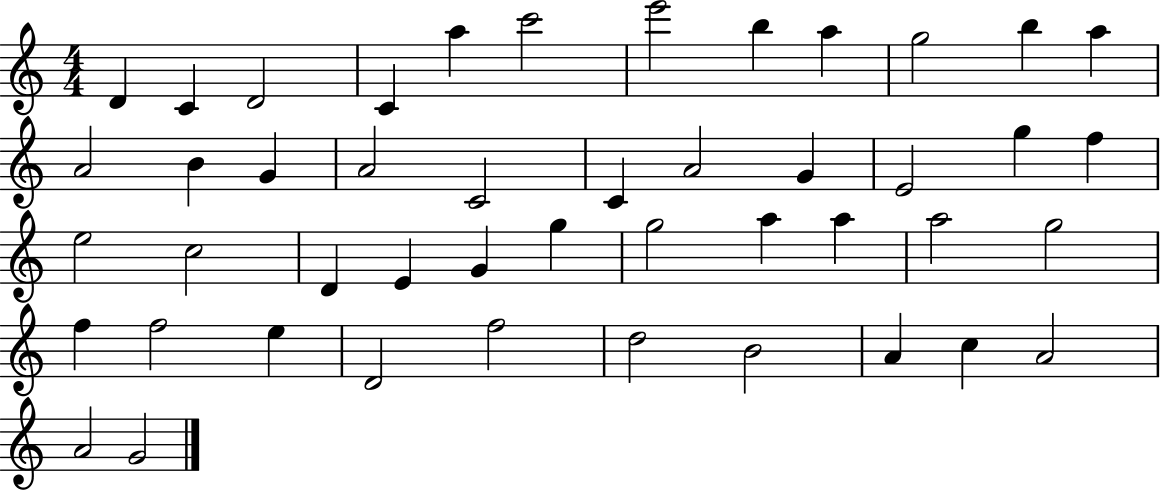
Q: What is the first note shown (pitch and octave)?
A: D4